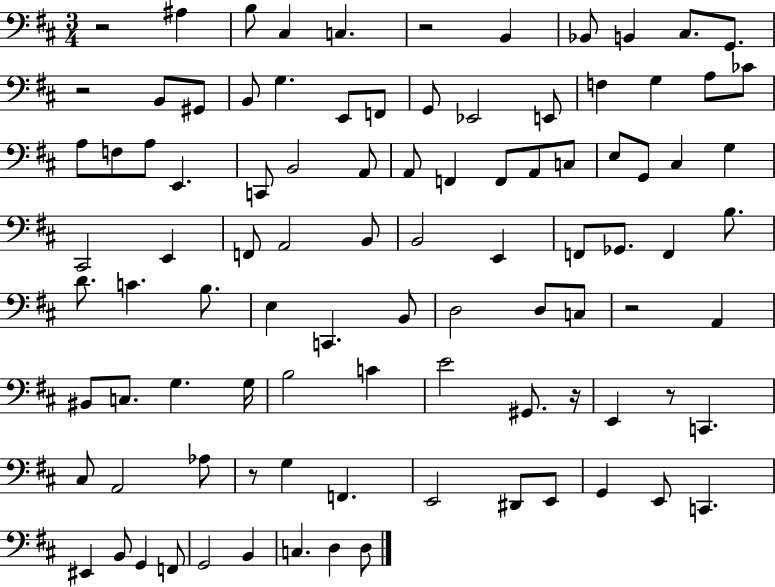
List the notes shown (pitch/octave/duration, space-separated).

R/h A#3/q B3/e C#3/q C3/q. R/h B2/q Bb2/e B2/q C#3/e. G2/e. R/h B2/e G#2/e B2/e G3/q. E2/e F2/e G2/e Eb2/h E2/e F3/q G3/q A3/e Cb4/e A3/e F3/e A3/e E2/q. C2/e B2/h A2/e A2/e F2/q F2/e A2/e C3/e E3/e G2/e C#3/q G3/q C#2/h E2/q F2/e A2/h B2/e B2/h E2/q F2/e Gb2/e. F2/q B3/e. D4/e. C4/q. B3/e. E3/q C2/q. B2/e D3/h D3/e C3/e R/h A2/q B#2/e C3/e. G3/q. G3/s B3/h C4/q E4/h G#2/e. R/s E2/q R/e C2/q. C#3/e A2/h Ab3/e R/e G3/q F2/q. E2/h D#2/e E2/e G2/q E2/e C2/q. E#2/q B2/e G2/q F2/e G2/h B2/q C3/q. D3/q D3/e